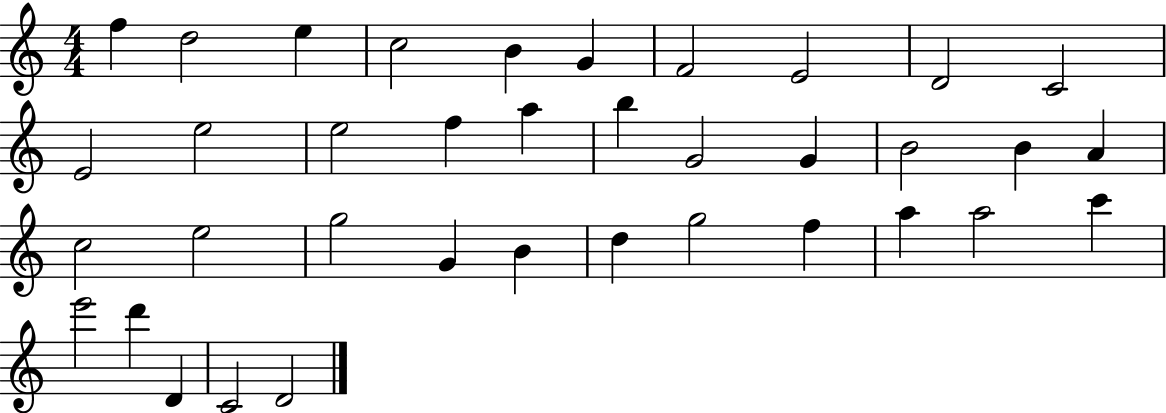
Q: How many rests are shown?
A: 0